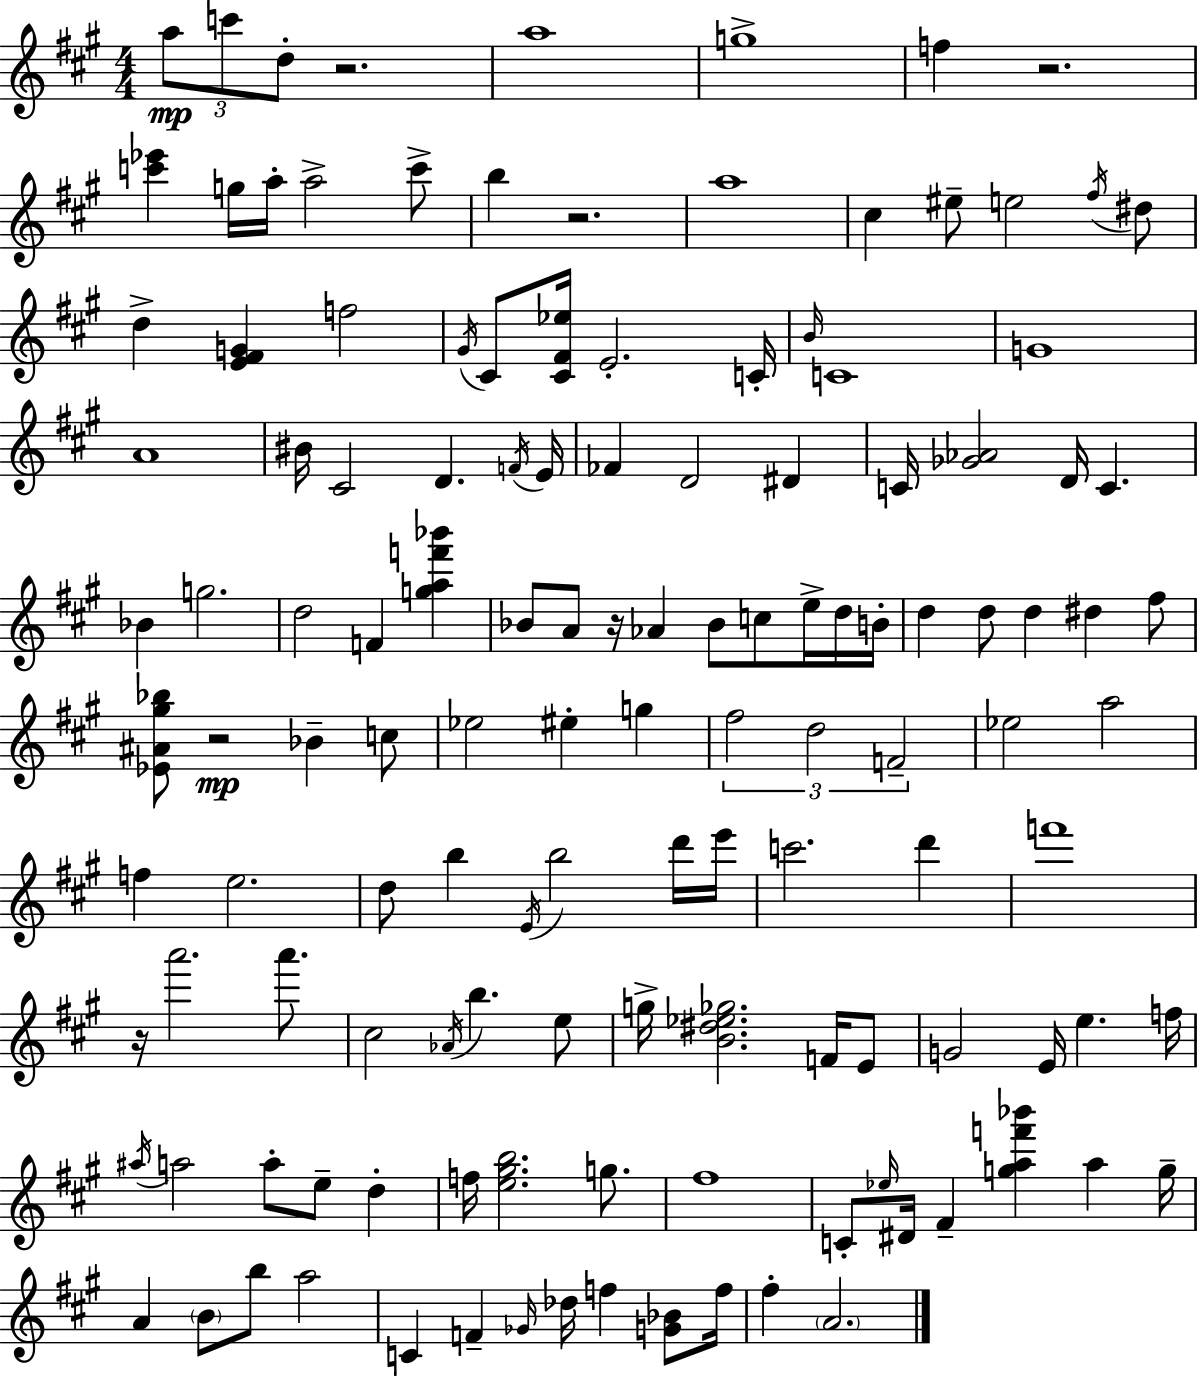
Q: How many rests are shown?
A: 6